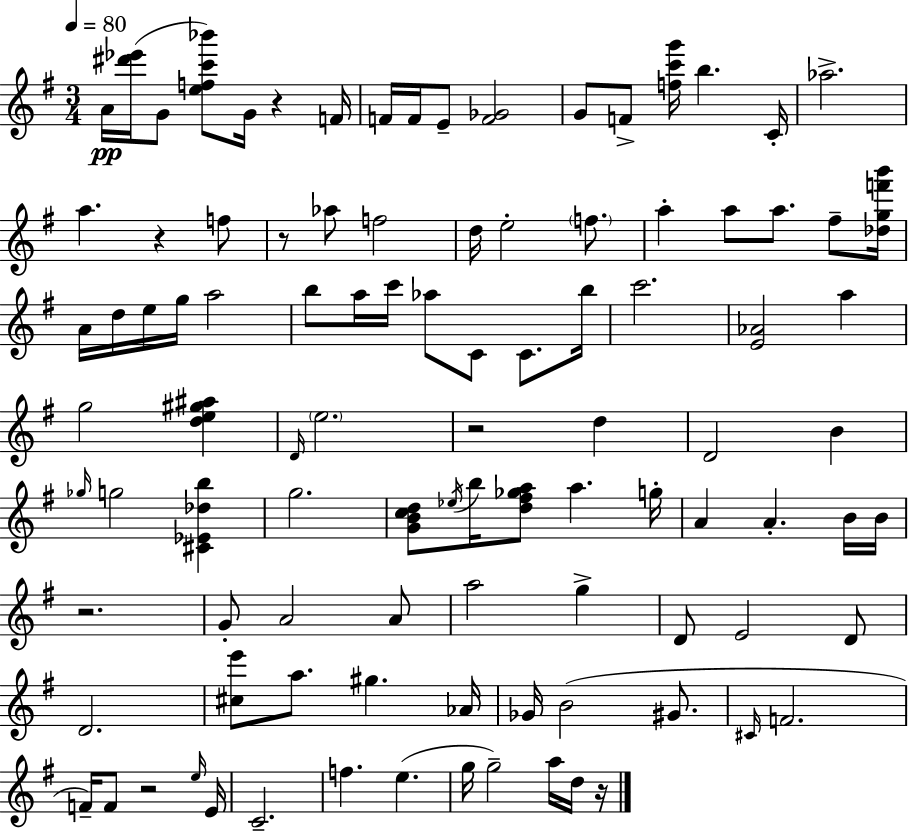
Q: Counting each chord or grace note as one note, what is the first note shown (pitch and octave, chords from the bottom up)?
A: A4